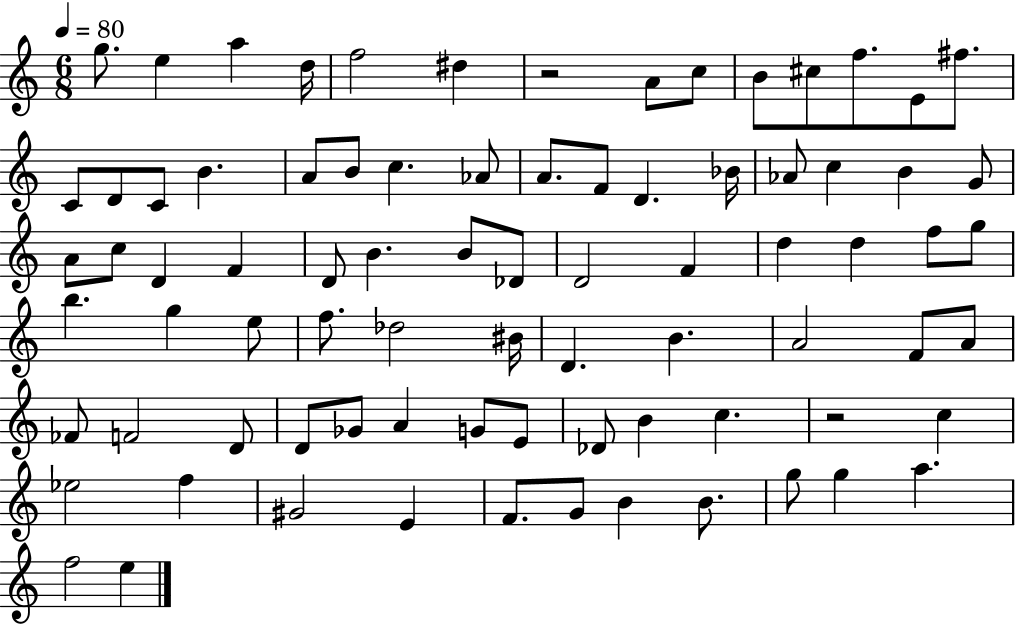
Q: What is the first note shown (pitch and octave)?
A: G5